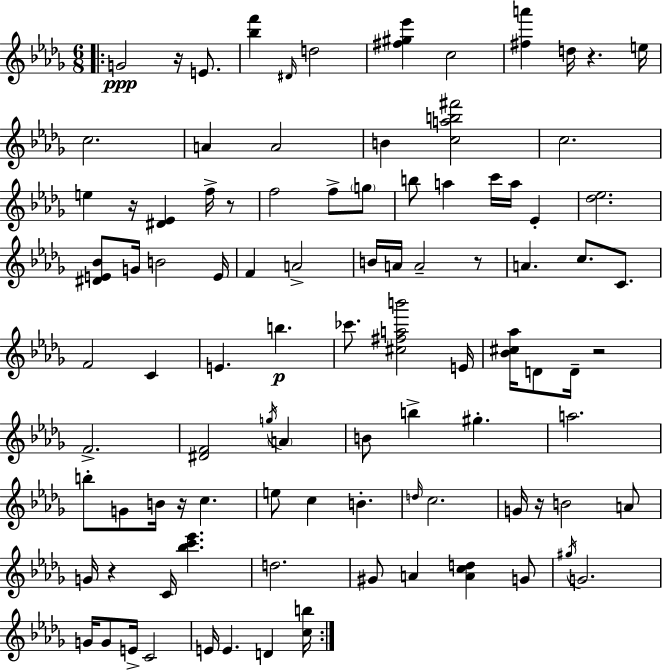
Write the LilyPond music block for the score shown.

{
  \clef treble
  \numericTimeSignature
  \time 6/8
  \key bes \minor
  \repeat volta 2 { \bar ".|:" g'2\ppp r16 e'8. | <bes'' f'''>4 \grace { dis'16 } d''2 | <fis'' gis'' ees'''>4 c''2 | <fis'' a'''>4 d''16 r4. e''16 | \break c''2. | a'4 a'2 | b'4 <c'' a'' b'' fis'''>2 | c''2. | \break e''4 r16 <dis' ees'>4 f''16-> r8 | f''2 f''8-> \parenthesize g''8 | b''8 a''4 c'''16 a''16 ees'4-. | <des'' ees''>2. | \break <dis' e' bes'>8 g'16 b'2 e'16 | f'4 a'2-> | b'16 a'16 a'2-- r8 | a'4. c''8. c'8. | \break f'2 c'4 | e'4. b''4.\p | ces'''8. <cis'' fis'' a'' b'''>2 e'16 | <bes' cis'' aes''>16 d'8 d'16-- r2 | \break f'2.-> | <dis' f'>2 \acciaccatura { g''16 } \parenthesize a'4 | b'8 b''4-> gis''4.-. | a''2. | \break b''8-. g'8 b'16 r16 c''4. | e''8 c''4 b'4.-. | \grace { d''16 } c''2. | g'16 r16 b'2 a'8 | \break g'16 r4 c'16 <bes'' c''' ees'''>4. | d''2. | gis'8 a'4 <a' c'' d''>4 g'8 | \acciaccatura { gis''16 } g'2. | \break g'16 g'8 e'16-> c'2 | e'16 e'4. d'4 <c'' b''>16 | }
}